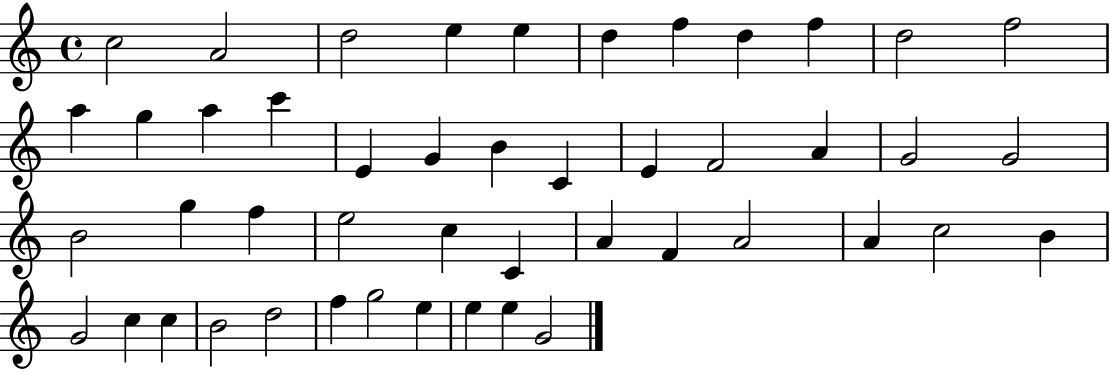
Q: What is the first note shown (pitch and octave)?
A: C5